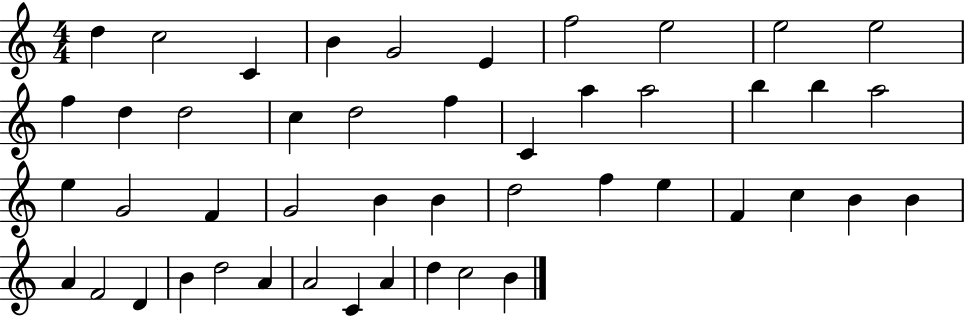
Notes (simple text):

D5/q C5/h C4/q B4/q G4/h E4/q F5/h E5/h E5/h E5/h F5/q D5/q D5/h C5/q D5/h F5/q C4/q A5/q A5/h B5/q B5/q A5/h E5/q G4/h F4/q G4/h B4/q B4/q D5/h F5/q E5/q F4/q C5/q B4/q B4/q A4/q F4/h D4/q B4/q D5/h A4/q A4/h C4/q A4/q D5/q C5/h B4/q